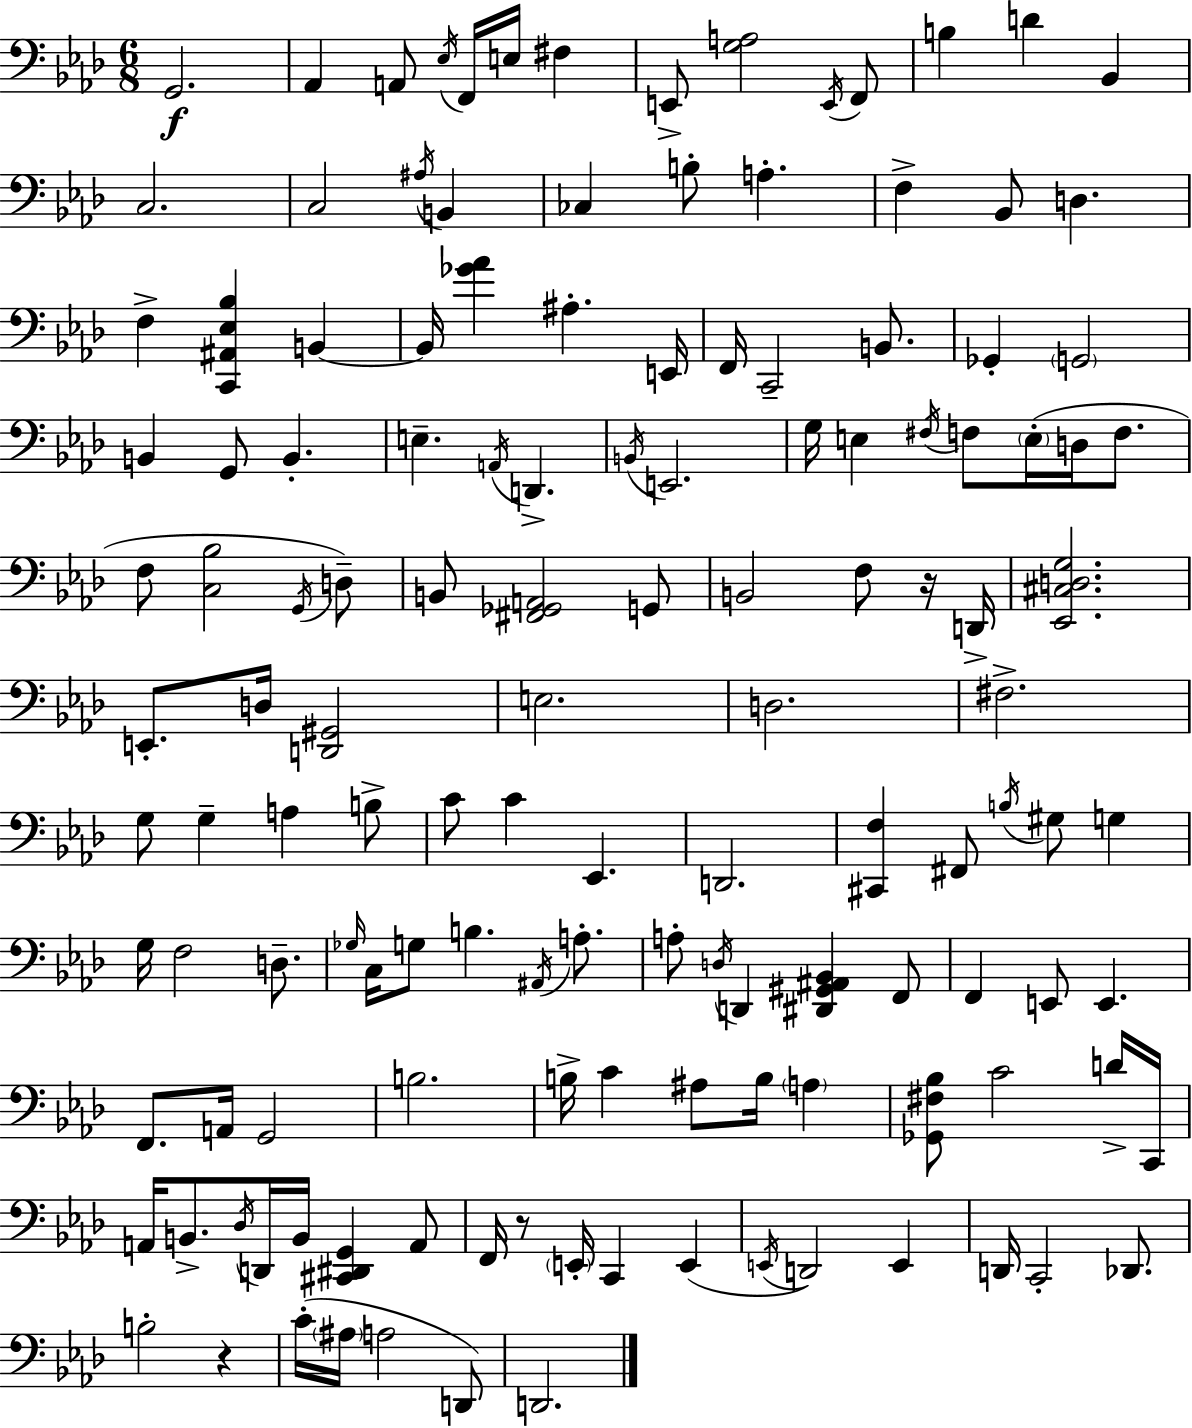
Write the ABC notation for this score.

X:1
T:
M:6/8
L:1/8
K:Fm clef=bass
!f!G,,6 | A,,2 =A,, {/E,/2} F,,/2 =E,/2 ^F,2 | !accent!=E,, [G,=A,]4 {/=E,,/2} F,, | =B,2 =D2 _B,,2 |
C,6 | C,4 {/^A,/2} =B,,2 | _C,2 .=B, .=A,3 | !accent!F,2 B,, =D,3 |
!accent!F,2 [C,,^A,,E,B,]2 =B,,2- | =B,,/2 [_GA]2 .^A,3 =E,,/2 | F,,/2 !tenuto!C,,4 =B,,3/2 | ._G,,2 =G,,4 |
=B,,2 G,, .=B,,3 | !tenuto!=E,3 {/=A,,/2} !accent!=D,,3 | {/=B,,/2} =E,,6 | G,/2 =E,2 {/^F,/2} =F, (.=E,/2 =D,/2 =F,3/2 |
F, [C,B,]4 {/G,,/2} !tenuto!=D,) | =B,, [^F,,_G,,=A,,]4 =G,, | =B,,4 F, z/2 !accent!=D,,/2 | [E,,^C,=D,G,]6 |
.=E,,3/2 =D,/2 [=D,,^G,,]4 | =E,6 | =D,6 | !accent!^F,6 |
G, !tenuto!G,2 =A,2 !accent!=B, | C C2 E,,3 | =D,,6 | [^C,,F,]2 ^F,, {/=B,/2} ^G, =G,2 |
G,/2 F,4 !tenuto!=D,3/2 | {_G,/2} C,/2 =G, =B,3 {/^A,,/2} .=A,3/2 | .=A, {/=D,/2} =D,,2 [^D,,^G,,^A,,B,,]2 F,, | F,,2 =E,, =E,,3 |
F,,3/2 =A,,/2 G,,4 | =B,6 | !accent!=B,/2 C2 ^A, =B,/2 =A,2 | [_G,,^F,B,] C4 !accent!=D/2 C,,/2 |
=A,,/2 !accent!=B,,3/2 {/D,/2} =D,,/2 =B,,/2 [^C,,^D,,G,,]2 =A,, | F,,/2 z .=E,,/2 C,,2 (=E,,2 | {/=E,,/2} =D,,4) =E,,2 | =D,,/2 .C,,4 _D,,3/2 |
.=B,4 z2 | (.C/2 ^A,/2 =A,4 =D,,) | =D,,6 |]